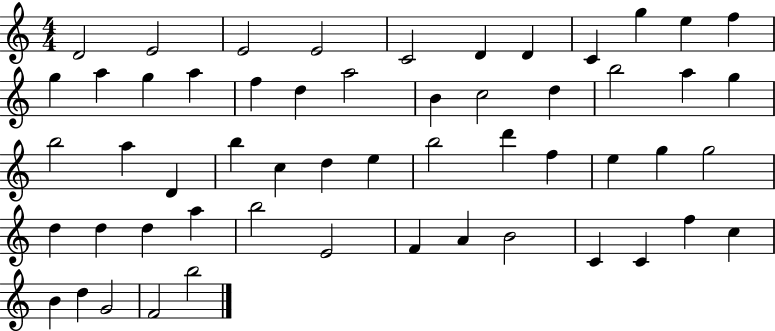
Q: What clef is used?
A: treble